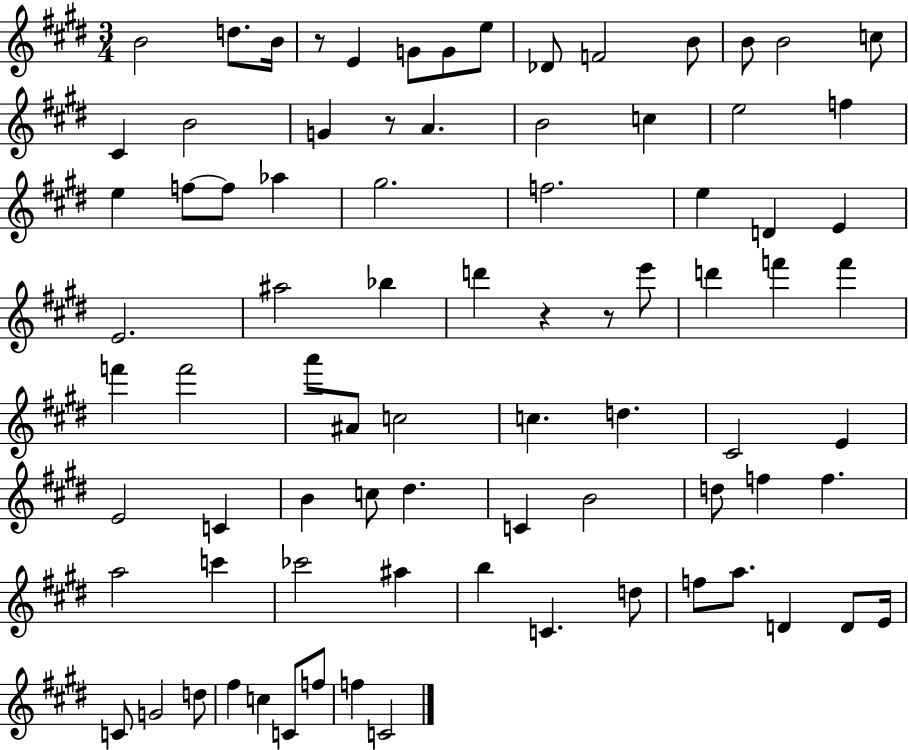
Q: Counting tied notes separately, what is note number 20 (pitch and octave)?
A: E5